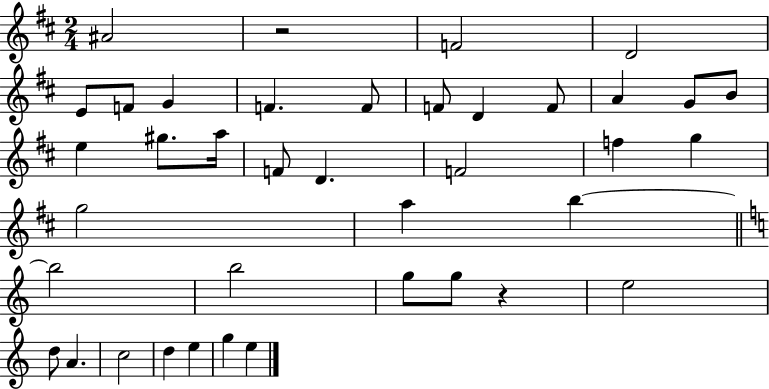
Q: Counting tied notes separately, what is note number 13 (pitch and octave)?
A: G4